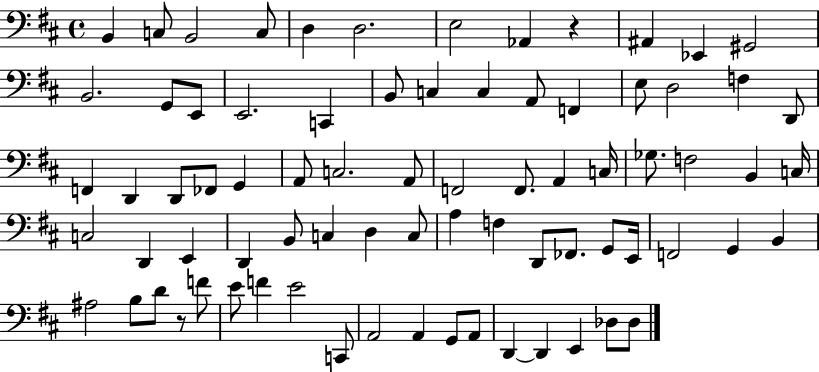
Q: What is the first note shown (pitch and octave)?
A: B2